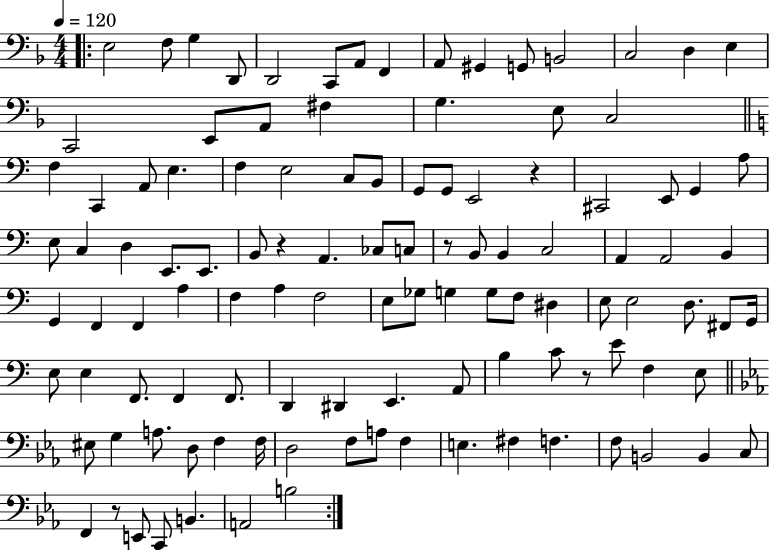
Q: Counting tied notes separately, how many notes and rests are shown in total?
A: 112